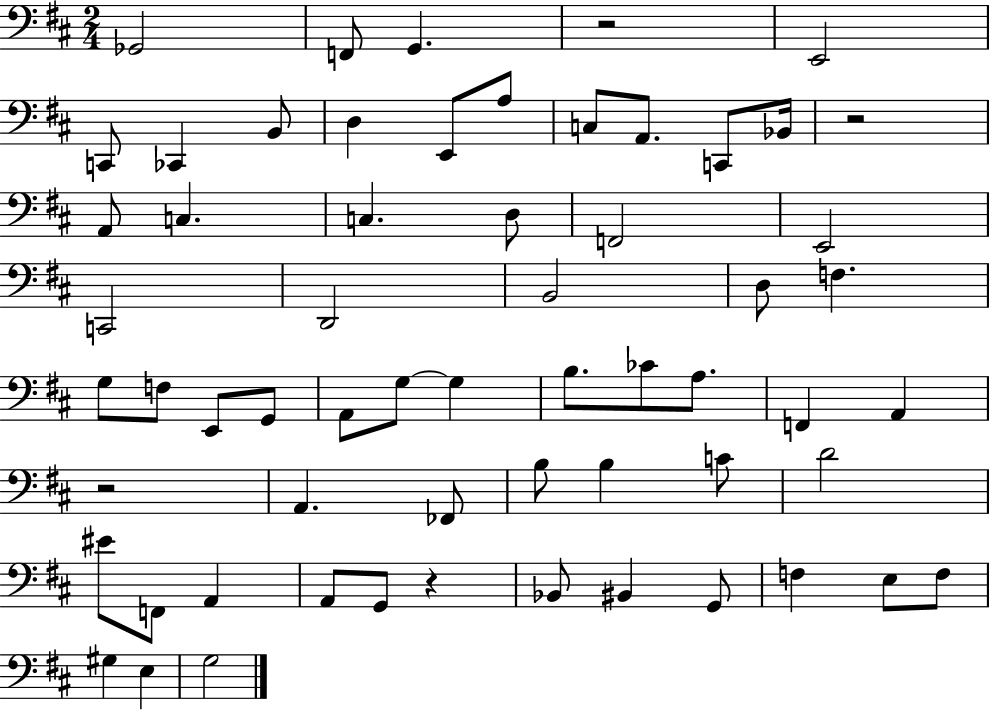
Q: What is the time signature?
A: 2/4